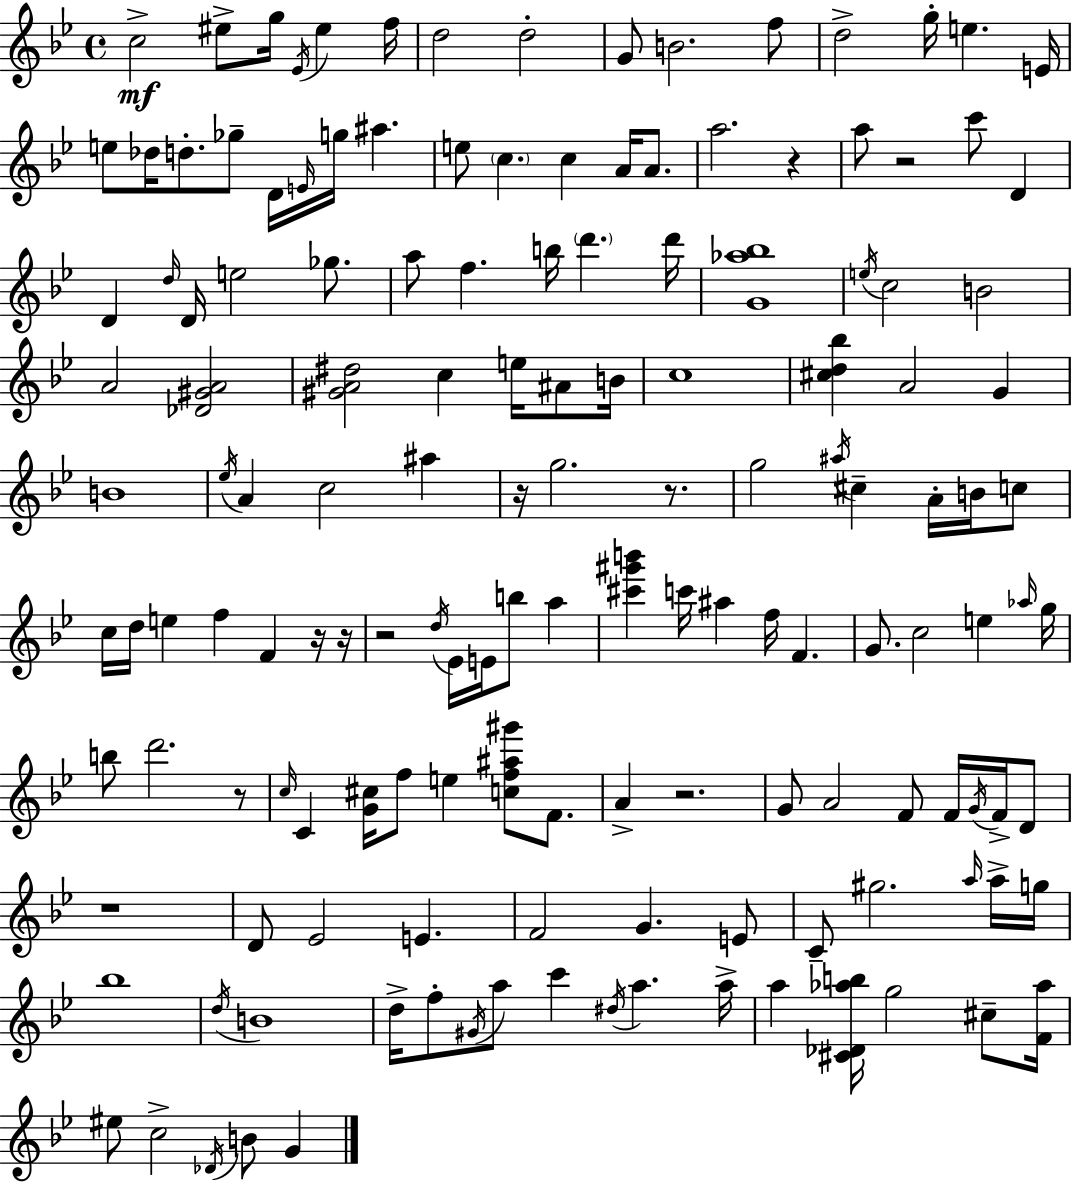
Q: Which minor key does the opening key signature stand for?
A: G minor